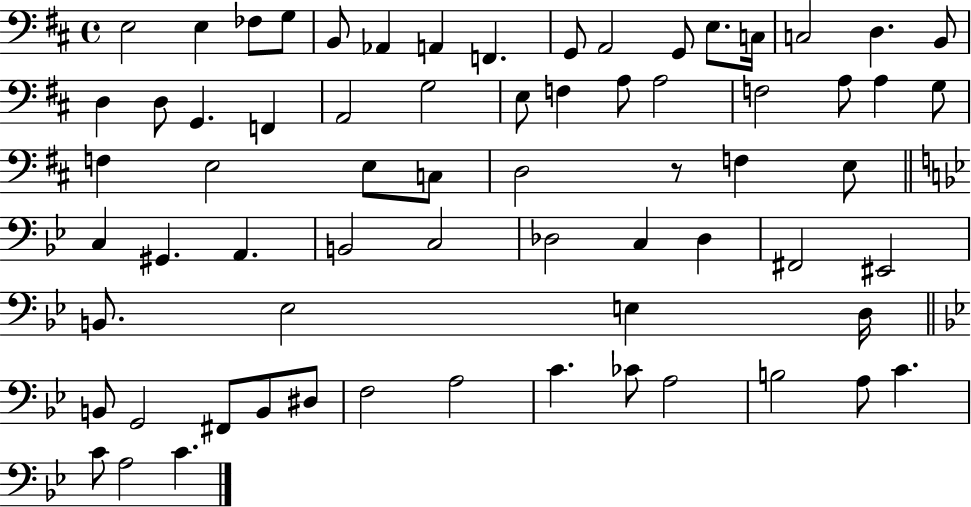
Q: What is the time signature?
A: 4/4